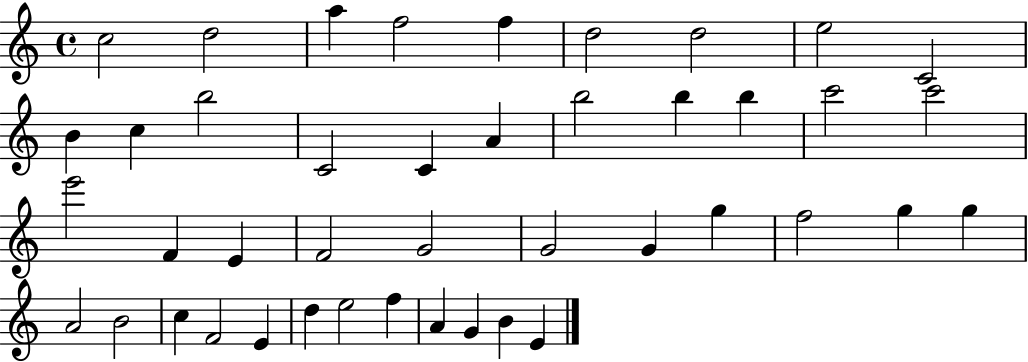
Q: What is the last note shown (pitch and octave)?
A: E4